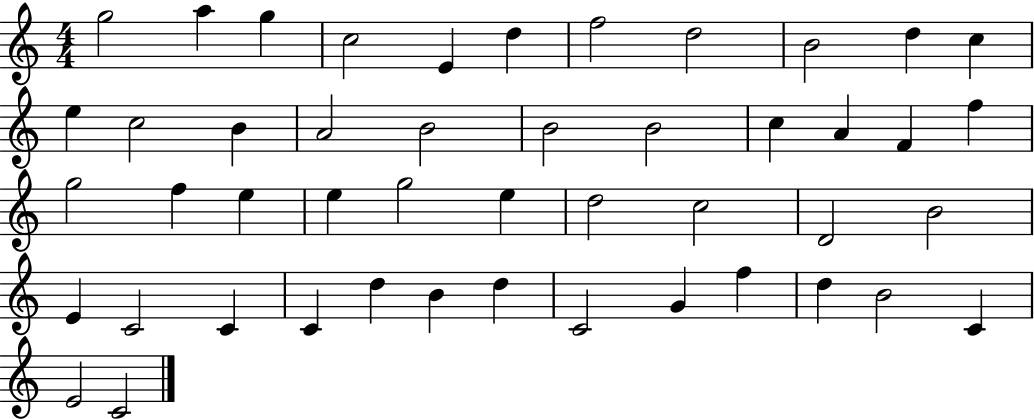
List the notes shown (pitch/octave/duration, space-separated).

G5/h A5/q G5/q C5/h E4/q D5/q F5/h D5/h B4/h D5/q C5/q E5/q C5/h B4/q A4/h B4/h B4/h B4/h C5/q A4/q F4/q F5/q G5/h F5/q E5/q E5/q G5/h E5/q D5/h C5/h D4/h B4/h E4/q C4/h C4/q C4/q D5/q B4/q D5/q C4/h G4/q F5/q D5/q B4/h C4/q E4/h C4/h